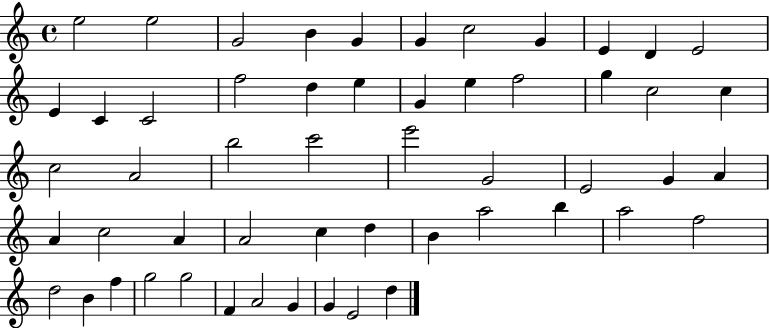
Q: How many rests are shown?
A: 0